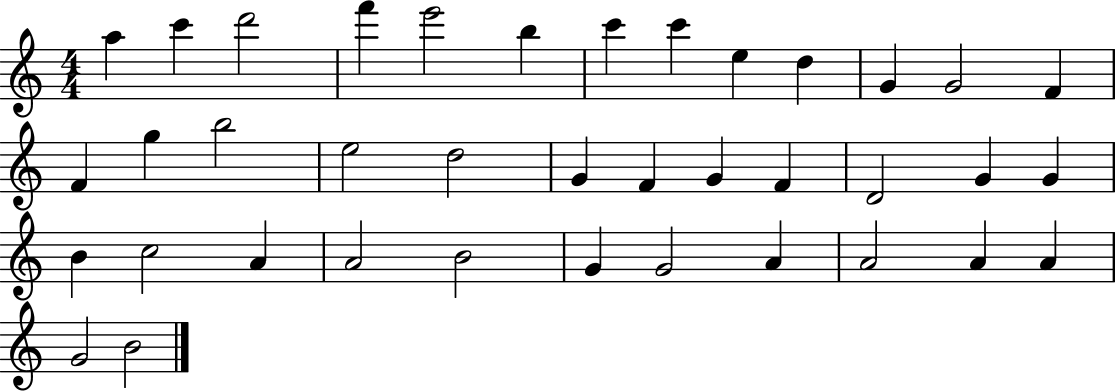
A5/q C6/q D6/h F6/q E6/h B5/q C6/q C6/q E5/q D5/q G4/q G4/h F4/q F4/q G5/q B5/h E5/h D5/h G4/q F4/q G4/q F4/q D4/h G4/q G4/q B4/q C5/h A4/q A4/h B4/h G4/q G4/h A4/q A4/h A4/q A4/q G4/h B4/h